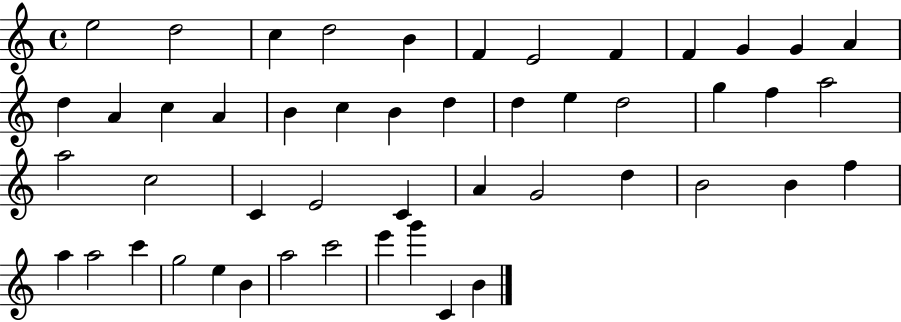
X:1
T:
M:C
L:1/8
K:C
e4 d4 | c2 d4 B2 | F2 E4 F2 | F2 G2 G2 A2 |
d2 A2 c2 A2 | B2 c2 B2 d2 | d2 e2 d4 | g2 f2 a4 |
a4 c4 | C2 E4 C2 | A2 G4 d2 | B4 B2 f2 |
a2 a4 c'2 | g4 e2 B2 | a4 c'4 | e'2 g'2 C2 B2 |]